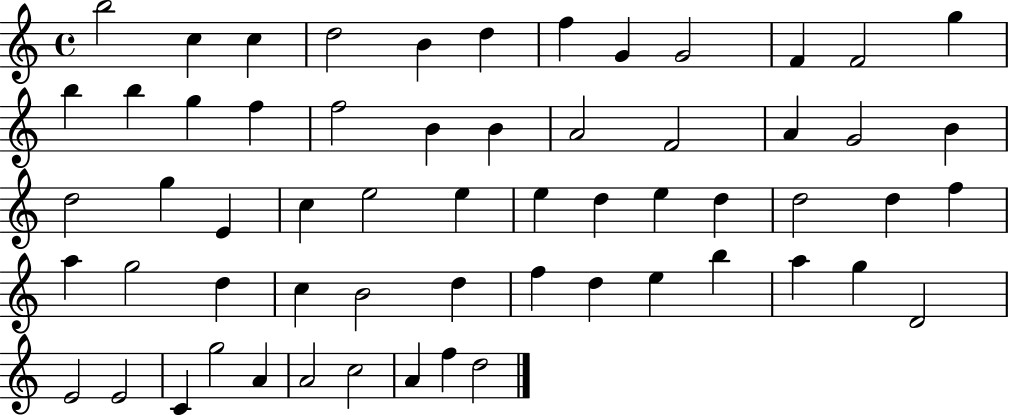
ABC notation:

X:1
T:
M:C
L:1/8
K:C
b4 c2 c2 | d4 B2 d2 | f2 G2 G4 | F2 F4 g2 |
b2 b2 g2 f2 | f4 B2 B2 | A4 F4 | A2 G4 B2 |
d4 g2 E2 | c2 e4 e2 | e2 d2 e2 d2 | d4 d2 f2 |
a2 g4 d2 | c2 B4 d2 | f2 d2 e2 b2 | a2 g2 D4 |
E4 E4 | C2 g4 A2 | A4 c4 | A2 f2 d4 |]